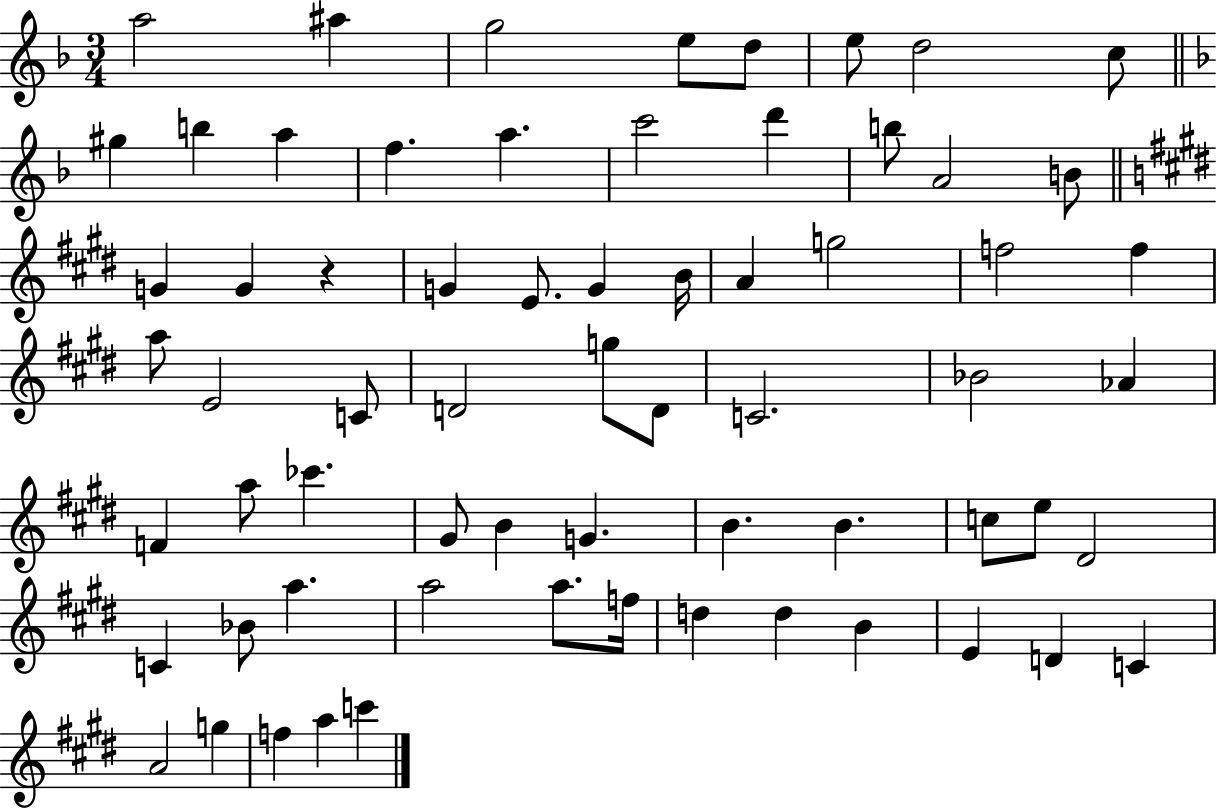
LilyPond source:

{
  \clef treble
  \numericTimeSignature
  \time 3/4
  \key f \major
  a''2 ais''4 | g''2 e''8 d''8 | e''8 d''2 c''8 | \bar "||" \break \key f \major gis''4 b''4 a''4 | f''4. a''4. | c'''2 d'''4 | b''8 a'2 b'8 | \break \bar "||" \break \key e \major g'4 g'4 r4 | g'4 e'8. g'4 b'16 | a'4 g''2 | f''2 f''4 | \break a''8 e'2 c'8 | d'2 g''8 d'8 | c'2. | bes'2 aes'4 | \break f'4 a''8 ces'''4. | gis'8 b'4 g'4. | b'4. b'4. | c''8 e''8 dis'2 | \break c'4 bes'8 a''4. | a''2 a''8. f''16 | d''4 d''4 b'4 | e'4 d'4 c'4 | \break a'2 g''4 | f''4 a''4 c'''4 | \bar "|."
}